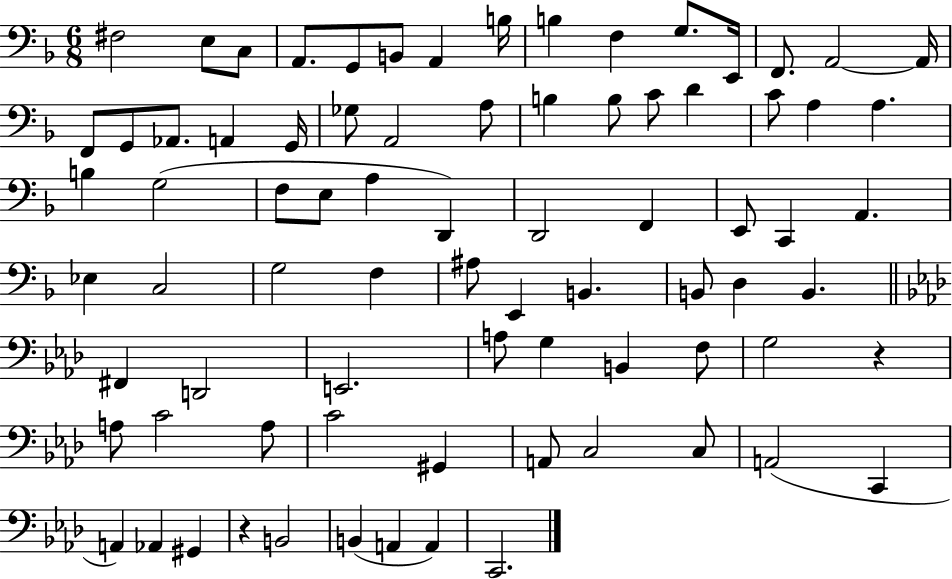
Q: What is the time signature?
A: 6/8